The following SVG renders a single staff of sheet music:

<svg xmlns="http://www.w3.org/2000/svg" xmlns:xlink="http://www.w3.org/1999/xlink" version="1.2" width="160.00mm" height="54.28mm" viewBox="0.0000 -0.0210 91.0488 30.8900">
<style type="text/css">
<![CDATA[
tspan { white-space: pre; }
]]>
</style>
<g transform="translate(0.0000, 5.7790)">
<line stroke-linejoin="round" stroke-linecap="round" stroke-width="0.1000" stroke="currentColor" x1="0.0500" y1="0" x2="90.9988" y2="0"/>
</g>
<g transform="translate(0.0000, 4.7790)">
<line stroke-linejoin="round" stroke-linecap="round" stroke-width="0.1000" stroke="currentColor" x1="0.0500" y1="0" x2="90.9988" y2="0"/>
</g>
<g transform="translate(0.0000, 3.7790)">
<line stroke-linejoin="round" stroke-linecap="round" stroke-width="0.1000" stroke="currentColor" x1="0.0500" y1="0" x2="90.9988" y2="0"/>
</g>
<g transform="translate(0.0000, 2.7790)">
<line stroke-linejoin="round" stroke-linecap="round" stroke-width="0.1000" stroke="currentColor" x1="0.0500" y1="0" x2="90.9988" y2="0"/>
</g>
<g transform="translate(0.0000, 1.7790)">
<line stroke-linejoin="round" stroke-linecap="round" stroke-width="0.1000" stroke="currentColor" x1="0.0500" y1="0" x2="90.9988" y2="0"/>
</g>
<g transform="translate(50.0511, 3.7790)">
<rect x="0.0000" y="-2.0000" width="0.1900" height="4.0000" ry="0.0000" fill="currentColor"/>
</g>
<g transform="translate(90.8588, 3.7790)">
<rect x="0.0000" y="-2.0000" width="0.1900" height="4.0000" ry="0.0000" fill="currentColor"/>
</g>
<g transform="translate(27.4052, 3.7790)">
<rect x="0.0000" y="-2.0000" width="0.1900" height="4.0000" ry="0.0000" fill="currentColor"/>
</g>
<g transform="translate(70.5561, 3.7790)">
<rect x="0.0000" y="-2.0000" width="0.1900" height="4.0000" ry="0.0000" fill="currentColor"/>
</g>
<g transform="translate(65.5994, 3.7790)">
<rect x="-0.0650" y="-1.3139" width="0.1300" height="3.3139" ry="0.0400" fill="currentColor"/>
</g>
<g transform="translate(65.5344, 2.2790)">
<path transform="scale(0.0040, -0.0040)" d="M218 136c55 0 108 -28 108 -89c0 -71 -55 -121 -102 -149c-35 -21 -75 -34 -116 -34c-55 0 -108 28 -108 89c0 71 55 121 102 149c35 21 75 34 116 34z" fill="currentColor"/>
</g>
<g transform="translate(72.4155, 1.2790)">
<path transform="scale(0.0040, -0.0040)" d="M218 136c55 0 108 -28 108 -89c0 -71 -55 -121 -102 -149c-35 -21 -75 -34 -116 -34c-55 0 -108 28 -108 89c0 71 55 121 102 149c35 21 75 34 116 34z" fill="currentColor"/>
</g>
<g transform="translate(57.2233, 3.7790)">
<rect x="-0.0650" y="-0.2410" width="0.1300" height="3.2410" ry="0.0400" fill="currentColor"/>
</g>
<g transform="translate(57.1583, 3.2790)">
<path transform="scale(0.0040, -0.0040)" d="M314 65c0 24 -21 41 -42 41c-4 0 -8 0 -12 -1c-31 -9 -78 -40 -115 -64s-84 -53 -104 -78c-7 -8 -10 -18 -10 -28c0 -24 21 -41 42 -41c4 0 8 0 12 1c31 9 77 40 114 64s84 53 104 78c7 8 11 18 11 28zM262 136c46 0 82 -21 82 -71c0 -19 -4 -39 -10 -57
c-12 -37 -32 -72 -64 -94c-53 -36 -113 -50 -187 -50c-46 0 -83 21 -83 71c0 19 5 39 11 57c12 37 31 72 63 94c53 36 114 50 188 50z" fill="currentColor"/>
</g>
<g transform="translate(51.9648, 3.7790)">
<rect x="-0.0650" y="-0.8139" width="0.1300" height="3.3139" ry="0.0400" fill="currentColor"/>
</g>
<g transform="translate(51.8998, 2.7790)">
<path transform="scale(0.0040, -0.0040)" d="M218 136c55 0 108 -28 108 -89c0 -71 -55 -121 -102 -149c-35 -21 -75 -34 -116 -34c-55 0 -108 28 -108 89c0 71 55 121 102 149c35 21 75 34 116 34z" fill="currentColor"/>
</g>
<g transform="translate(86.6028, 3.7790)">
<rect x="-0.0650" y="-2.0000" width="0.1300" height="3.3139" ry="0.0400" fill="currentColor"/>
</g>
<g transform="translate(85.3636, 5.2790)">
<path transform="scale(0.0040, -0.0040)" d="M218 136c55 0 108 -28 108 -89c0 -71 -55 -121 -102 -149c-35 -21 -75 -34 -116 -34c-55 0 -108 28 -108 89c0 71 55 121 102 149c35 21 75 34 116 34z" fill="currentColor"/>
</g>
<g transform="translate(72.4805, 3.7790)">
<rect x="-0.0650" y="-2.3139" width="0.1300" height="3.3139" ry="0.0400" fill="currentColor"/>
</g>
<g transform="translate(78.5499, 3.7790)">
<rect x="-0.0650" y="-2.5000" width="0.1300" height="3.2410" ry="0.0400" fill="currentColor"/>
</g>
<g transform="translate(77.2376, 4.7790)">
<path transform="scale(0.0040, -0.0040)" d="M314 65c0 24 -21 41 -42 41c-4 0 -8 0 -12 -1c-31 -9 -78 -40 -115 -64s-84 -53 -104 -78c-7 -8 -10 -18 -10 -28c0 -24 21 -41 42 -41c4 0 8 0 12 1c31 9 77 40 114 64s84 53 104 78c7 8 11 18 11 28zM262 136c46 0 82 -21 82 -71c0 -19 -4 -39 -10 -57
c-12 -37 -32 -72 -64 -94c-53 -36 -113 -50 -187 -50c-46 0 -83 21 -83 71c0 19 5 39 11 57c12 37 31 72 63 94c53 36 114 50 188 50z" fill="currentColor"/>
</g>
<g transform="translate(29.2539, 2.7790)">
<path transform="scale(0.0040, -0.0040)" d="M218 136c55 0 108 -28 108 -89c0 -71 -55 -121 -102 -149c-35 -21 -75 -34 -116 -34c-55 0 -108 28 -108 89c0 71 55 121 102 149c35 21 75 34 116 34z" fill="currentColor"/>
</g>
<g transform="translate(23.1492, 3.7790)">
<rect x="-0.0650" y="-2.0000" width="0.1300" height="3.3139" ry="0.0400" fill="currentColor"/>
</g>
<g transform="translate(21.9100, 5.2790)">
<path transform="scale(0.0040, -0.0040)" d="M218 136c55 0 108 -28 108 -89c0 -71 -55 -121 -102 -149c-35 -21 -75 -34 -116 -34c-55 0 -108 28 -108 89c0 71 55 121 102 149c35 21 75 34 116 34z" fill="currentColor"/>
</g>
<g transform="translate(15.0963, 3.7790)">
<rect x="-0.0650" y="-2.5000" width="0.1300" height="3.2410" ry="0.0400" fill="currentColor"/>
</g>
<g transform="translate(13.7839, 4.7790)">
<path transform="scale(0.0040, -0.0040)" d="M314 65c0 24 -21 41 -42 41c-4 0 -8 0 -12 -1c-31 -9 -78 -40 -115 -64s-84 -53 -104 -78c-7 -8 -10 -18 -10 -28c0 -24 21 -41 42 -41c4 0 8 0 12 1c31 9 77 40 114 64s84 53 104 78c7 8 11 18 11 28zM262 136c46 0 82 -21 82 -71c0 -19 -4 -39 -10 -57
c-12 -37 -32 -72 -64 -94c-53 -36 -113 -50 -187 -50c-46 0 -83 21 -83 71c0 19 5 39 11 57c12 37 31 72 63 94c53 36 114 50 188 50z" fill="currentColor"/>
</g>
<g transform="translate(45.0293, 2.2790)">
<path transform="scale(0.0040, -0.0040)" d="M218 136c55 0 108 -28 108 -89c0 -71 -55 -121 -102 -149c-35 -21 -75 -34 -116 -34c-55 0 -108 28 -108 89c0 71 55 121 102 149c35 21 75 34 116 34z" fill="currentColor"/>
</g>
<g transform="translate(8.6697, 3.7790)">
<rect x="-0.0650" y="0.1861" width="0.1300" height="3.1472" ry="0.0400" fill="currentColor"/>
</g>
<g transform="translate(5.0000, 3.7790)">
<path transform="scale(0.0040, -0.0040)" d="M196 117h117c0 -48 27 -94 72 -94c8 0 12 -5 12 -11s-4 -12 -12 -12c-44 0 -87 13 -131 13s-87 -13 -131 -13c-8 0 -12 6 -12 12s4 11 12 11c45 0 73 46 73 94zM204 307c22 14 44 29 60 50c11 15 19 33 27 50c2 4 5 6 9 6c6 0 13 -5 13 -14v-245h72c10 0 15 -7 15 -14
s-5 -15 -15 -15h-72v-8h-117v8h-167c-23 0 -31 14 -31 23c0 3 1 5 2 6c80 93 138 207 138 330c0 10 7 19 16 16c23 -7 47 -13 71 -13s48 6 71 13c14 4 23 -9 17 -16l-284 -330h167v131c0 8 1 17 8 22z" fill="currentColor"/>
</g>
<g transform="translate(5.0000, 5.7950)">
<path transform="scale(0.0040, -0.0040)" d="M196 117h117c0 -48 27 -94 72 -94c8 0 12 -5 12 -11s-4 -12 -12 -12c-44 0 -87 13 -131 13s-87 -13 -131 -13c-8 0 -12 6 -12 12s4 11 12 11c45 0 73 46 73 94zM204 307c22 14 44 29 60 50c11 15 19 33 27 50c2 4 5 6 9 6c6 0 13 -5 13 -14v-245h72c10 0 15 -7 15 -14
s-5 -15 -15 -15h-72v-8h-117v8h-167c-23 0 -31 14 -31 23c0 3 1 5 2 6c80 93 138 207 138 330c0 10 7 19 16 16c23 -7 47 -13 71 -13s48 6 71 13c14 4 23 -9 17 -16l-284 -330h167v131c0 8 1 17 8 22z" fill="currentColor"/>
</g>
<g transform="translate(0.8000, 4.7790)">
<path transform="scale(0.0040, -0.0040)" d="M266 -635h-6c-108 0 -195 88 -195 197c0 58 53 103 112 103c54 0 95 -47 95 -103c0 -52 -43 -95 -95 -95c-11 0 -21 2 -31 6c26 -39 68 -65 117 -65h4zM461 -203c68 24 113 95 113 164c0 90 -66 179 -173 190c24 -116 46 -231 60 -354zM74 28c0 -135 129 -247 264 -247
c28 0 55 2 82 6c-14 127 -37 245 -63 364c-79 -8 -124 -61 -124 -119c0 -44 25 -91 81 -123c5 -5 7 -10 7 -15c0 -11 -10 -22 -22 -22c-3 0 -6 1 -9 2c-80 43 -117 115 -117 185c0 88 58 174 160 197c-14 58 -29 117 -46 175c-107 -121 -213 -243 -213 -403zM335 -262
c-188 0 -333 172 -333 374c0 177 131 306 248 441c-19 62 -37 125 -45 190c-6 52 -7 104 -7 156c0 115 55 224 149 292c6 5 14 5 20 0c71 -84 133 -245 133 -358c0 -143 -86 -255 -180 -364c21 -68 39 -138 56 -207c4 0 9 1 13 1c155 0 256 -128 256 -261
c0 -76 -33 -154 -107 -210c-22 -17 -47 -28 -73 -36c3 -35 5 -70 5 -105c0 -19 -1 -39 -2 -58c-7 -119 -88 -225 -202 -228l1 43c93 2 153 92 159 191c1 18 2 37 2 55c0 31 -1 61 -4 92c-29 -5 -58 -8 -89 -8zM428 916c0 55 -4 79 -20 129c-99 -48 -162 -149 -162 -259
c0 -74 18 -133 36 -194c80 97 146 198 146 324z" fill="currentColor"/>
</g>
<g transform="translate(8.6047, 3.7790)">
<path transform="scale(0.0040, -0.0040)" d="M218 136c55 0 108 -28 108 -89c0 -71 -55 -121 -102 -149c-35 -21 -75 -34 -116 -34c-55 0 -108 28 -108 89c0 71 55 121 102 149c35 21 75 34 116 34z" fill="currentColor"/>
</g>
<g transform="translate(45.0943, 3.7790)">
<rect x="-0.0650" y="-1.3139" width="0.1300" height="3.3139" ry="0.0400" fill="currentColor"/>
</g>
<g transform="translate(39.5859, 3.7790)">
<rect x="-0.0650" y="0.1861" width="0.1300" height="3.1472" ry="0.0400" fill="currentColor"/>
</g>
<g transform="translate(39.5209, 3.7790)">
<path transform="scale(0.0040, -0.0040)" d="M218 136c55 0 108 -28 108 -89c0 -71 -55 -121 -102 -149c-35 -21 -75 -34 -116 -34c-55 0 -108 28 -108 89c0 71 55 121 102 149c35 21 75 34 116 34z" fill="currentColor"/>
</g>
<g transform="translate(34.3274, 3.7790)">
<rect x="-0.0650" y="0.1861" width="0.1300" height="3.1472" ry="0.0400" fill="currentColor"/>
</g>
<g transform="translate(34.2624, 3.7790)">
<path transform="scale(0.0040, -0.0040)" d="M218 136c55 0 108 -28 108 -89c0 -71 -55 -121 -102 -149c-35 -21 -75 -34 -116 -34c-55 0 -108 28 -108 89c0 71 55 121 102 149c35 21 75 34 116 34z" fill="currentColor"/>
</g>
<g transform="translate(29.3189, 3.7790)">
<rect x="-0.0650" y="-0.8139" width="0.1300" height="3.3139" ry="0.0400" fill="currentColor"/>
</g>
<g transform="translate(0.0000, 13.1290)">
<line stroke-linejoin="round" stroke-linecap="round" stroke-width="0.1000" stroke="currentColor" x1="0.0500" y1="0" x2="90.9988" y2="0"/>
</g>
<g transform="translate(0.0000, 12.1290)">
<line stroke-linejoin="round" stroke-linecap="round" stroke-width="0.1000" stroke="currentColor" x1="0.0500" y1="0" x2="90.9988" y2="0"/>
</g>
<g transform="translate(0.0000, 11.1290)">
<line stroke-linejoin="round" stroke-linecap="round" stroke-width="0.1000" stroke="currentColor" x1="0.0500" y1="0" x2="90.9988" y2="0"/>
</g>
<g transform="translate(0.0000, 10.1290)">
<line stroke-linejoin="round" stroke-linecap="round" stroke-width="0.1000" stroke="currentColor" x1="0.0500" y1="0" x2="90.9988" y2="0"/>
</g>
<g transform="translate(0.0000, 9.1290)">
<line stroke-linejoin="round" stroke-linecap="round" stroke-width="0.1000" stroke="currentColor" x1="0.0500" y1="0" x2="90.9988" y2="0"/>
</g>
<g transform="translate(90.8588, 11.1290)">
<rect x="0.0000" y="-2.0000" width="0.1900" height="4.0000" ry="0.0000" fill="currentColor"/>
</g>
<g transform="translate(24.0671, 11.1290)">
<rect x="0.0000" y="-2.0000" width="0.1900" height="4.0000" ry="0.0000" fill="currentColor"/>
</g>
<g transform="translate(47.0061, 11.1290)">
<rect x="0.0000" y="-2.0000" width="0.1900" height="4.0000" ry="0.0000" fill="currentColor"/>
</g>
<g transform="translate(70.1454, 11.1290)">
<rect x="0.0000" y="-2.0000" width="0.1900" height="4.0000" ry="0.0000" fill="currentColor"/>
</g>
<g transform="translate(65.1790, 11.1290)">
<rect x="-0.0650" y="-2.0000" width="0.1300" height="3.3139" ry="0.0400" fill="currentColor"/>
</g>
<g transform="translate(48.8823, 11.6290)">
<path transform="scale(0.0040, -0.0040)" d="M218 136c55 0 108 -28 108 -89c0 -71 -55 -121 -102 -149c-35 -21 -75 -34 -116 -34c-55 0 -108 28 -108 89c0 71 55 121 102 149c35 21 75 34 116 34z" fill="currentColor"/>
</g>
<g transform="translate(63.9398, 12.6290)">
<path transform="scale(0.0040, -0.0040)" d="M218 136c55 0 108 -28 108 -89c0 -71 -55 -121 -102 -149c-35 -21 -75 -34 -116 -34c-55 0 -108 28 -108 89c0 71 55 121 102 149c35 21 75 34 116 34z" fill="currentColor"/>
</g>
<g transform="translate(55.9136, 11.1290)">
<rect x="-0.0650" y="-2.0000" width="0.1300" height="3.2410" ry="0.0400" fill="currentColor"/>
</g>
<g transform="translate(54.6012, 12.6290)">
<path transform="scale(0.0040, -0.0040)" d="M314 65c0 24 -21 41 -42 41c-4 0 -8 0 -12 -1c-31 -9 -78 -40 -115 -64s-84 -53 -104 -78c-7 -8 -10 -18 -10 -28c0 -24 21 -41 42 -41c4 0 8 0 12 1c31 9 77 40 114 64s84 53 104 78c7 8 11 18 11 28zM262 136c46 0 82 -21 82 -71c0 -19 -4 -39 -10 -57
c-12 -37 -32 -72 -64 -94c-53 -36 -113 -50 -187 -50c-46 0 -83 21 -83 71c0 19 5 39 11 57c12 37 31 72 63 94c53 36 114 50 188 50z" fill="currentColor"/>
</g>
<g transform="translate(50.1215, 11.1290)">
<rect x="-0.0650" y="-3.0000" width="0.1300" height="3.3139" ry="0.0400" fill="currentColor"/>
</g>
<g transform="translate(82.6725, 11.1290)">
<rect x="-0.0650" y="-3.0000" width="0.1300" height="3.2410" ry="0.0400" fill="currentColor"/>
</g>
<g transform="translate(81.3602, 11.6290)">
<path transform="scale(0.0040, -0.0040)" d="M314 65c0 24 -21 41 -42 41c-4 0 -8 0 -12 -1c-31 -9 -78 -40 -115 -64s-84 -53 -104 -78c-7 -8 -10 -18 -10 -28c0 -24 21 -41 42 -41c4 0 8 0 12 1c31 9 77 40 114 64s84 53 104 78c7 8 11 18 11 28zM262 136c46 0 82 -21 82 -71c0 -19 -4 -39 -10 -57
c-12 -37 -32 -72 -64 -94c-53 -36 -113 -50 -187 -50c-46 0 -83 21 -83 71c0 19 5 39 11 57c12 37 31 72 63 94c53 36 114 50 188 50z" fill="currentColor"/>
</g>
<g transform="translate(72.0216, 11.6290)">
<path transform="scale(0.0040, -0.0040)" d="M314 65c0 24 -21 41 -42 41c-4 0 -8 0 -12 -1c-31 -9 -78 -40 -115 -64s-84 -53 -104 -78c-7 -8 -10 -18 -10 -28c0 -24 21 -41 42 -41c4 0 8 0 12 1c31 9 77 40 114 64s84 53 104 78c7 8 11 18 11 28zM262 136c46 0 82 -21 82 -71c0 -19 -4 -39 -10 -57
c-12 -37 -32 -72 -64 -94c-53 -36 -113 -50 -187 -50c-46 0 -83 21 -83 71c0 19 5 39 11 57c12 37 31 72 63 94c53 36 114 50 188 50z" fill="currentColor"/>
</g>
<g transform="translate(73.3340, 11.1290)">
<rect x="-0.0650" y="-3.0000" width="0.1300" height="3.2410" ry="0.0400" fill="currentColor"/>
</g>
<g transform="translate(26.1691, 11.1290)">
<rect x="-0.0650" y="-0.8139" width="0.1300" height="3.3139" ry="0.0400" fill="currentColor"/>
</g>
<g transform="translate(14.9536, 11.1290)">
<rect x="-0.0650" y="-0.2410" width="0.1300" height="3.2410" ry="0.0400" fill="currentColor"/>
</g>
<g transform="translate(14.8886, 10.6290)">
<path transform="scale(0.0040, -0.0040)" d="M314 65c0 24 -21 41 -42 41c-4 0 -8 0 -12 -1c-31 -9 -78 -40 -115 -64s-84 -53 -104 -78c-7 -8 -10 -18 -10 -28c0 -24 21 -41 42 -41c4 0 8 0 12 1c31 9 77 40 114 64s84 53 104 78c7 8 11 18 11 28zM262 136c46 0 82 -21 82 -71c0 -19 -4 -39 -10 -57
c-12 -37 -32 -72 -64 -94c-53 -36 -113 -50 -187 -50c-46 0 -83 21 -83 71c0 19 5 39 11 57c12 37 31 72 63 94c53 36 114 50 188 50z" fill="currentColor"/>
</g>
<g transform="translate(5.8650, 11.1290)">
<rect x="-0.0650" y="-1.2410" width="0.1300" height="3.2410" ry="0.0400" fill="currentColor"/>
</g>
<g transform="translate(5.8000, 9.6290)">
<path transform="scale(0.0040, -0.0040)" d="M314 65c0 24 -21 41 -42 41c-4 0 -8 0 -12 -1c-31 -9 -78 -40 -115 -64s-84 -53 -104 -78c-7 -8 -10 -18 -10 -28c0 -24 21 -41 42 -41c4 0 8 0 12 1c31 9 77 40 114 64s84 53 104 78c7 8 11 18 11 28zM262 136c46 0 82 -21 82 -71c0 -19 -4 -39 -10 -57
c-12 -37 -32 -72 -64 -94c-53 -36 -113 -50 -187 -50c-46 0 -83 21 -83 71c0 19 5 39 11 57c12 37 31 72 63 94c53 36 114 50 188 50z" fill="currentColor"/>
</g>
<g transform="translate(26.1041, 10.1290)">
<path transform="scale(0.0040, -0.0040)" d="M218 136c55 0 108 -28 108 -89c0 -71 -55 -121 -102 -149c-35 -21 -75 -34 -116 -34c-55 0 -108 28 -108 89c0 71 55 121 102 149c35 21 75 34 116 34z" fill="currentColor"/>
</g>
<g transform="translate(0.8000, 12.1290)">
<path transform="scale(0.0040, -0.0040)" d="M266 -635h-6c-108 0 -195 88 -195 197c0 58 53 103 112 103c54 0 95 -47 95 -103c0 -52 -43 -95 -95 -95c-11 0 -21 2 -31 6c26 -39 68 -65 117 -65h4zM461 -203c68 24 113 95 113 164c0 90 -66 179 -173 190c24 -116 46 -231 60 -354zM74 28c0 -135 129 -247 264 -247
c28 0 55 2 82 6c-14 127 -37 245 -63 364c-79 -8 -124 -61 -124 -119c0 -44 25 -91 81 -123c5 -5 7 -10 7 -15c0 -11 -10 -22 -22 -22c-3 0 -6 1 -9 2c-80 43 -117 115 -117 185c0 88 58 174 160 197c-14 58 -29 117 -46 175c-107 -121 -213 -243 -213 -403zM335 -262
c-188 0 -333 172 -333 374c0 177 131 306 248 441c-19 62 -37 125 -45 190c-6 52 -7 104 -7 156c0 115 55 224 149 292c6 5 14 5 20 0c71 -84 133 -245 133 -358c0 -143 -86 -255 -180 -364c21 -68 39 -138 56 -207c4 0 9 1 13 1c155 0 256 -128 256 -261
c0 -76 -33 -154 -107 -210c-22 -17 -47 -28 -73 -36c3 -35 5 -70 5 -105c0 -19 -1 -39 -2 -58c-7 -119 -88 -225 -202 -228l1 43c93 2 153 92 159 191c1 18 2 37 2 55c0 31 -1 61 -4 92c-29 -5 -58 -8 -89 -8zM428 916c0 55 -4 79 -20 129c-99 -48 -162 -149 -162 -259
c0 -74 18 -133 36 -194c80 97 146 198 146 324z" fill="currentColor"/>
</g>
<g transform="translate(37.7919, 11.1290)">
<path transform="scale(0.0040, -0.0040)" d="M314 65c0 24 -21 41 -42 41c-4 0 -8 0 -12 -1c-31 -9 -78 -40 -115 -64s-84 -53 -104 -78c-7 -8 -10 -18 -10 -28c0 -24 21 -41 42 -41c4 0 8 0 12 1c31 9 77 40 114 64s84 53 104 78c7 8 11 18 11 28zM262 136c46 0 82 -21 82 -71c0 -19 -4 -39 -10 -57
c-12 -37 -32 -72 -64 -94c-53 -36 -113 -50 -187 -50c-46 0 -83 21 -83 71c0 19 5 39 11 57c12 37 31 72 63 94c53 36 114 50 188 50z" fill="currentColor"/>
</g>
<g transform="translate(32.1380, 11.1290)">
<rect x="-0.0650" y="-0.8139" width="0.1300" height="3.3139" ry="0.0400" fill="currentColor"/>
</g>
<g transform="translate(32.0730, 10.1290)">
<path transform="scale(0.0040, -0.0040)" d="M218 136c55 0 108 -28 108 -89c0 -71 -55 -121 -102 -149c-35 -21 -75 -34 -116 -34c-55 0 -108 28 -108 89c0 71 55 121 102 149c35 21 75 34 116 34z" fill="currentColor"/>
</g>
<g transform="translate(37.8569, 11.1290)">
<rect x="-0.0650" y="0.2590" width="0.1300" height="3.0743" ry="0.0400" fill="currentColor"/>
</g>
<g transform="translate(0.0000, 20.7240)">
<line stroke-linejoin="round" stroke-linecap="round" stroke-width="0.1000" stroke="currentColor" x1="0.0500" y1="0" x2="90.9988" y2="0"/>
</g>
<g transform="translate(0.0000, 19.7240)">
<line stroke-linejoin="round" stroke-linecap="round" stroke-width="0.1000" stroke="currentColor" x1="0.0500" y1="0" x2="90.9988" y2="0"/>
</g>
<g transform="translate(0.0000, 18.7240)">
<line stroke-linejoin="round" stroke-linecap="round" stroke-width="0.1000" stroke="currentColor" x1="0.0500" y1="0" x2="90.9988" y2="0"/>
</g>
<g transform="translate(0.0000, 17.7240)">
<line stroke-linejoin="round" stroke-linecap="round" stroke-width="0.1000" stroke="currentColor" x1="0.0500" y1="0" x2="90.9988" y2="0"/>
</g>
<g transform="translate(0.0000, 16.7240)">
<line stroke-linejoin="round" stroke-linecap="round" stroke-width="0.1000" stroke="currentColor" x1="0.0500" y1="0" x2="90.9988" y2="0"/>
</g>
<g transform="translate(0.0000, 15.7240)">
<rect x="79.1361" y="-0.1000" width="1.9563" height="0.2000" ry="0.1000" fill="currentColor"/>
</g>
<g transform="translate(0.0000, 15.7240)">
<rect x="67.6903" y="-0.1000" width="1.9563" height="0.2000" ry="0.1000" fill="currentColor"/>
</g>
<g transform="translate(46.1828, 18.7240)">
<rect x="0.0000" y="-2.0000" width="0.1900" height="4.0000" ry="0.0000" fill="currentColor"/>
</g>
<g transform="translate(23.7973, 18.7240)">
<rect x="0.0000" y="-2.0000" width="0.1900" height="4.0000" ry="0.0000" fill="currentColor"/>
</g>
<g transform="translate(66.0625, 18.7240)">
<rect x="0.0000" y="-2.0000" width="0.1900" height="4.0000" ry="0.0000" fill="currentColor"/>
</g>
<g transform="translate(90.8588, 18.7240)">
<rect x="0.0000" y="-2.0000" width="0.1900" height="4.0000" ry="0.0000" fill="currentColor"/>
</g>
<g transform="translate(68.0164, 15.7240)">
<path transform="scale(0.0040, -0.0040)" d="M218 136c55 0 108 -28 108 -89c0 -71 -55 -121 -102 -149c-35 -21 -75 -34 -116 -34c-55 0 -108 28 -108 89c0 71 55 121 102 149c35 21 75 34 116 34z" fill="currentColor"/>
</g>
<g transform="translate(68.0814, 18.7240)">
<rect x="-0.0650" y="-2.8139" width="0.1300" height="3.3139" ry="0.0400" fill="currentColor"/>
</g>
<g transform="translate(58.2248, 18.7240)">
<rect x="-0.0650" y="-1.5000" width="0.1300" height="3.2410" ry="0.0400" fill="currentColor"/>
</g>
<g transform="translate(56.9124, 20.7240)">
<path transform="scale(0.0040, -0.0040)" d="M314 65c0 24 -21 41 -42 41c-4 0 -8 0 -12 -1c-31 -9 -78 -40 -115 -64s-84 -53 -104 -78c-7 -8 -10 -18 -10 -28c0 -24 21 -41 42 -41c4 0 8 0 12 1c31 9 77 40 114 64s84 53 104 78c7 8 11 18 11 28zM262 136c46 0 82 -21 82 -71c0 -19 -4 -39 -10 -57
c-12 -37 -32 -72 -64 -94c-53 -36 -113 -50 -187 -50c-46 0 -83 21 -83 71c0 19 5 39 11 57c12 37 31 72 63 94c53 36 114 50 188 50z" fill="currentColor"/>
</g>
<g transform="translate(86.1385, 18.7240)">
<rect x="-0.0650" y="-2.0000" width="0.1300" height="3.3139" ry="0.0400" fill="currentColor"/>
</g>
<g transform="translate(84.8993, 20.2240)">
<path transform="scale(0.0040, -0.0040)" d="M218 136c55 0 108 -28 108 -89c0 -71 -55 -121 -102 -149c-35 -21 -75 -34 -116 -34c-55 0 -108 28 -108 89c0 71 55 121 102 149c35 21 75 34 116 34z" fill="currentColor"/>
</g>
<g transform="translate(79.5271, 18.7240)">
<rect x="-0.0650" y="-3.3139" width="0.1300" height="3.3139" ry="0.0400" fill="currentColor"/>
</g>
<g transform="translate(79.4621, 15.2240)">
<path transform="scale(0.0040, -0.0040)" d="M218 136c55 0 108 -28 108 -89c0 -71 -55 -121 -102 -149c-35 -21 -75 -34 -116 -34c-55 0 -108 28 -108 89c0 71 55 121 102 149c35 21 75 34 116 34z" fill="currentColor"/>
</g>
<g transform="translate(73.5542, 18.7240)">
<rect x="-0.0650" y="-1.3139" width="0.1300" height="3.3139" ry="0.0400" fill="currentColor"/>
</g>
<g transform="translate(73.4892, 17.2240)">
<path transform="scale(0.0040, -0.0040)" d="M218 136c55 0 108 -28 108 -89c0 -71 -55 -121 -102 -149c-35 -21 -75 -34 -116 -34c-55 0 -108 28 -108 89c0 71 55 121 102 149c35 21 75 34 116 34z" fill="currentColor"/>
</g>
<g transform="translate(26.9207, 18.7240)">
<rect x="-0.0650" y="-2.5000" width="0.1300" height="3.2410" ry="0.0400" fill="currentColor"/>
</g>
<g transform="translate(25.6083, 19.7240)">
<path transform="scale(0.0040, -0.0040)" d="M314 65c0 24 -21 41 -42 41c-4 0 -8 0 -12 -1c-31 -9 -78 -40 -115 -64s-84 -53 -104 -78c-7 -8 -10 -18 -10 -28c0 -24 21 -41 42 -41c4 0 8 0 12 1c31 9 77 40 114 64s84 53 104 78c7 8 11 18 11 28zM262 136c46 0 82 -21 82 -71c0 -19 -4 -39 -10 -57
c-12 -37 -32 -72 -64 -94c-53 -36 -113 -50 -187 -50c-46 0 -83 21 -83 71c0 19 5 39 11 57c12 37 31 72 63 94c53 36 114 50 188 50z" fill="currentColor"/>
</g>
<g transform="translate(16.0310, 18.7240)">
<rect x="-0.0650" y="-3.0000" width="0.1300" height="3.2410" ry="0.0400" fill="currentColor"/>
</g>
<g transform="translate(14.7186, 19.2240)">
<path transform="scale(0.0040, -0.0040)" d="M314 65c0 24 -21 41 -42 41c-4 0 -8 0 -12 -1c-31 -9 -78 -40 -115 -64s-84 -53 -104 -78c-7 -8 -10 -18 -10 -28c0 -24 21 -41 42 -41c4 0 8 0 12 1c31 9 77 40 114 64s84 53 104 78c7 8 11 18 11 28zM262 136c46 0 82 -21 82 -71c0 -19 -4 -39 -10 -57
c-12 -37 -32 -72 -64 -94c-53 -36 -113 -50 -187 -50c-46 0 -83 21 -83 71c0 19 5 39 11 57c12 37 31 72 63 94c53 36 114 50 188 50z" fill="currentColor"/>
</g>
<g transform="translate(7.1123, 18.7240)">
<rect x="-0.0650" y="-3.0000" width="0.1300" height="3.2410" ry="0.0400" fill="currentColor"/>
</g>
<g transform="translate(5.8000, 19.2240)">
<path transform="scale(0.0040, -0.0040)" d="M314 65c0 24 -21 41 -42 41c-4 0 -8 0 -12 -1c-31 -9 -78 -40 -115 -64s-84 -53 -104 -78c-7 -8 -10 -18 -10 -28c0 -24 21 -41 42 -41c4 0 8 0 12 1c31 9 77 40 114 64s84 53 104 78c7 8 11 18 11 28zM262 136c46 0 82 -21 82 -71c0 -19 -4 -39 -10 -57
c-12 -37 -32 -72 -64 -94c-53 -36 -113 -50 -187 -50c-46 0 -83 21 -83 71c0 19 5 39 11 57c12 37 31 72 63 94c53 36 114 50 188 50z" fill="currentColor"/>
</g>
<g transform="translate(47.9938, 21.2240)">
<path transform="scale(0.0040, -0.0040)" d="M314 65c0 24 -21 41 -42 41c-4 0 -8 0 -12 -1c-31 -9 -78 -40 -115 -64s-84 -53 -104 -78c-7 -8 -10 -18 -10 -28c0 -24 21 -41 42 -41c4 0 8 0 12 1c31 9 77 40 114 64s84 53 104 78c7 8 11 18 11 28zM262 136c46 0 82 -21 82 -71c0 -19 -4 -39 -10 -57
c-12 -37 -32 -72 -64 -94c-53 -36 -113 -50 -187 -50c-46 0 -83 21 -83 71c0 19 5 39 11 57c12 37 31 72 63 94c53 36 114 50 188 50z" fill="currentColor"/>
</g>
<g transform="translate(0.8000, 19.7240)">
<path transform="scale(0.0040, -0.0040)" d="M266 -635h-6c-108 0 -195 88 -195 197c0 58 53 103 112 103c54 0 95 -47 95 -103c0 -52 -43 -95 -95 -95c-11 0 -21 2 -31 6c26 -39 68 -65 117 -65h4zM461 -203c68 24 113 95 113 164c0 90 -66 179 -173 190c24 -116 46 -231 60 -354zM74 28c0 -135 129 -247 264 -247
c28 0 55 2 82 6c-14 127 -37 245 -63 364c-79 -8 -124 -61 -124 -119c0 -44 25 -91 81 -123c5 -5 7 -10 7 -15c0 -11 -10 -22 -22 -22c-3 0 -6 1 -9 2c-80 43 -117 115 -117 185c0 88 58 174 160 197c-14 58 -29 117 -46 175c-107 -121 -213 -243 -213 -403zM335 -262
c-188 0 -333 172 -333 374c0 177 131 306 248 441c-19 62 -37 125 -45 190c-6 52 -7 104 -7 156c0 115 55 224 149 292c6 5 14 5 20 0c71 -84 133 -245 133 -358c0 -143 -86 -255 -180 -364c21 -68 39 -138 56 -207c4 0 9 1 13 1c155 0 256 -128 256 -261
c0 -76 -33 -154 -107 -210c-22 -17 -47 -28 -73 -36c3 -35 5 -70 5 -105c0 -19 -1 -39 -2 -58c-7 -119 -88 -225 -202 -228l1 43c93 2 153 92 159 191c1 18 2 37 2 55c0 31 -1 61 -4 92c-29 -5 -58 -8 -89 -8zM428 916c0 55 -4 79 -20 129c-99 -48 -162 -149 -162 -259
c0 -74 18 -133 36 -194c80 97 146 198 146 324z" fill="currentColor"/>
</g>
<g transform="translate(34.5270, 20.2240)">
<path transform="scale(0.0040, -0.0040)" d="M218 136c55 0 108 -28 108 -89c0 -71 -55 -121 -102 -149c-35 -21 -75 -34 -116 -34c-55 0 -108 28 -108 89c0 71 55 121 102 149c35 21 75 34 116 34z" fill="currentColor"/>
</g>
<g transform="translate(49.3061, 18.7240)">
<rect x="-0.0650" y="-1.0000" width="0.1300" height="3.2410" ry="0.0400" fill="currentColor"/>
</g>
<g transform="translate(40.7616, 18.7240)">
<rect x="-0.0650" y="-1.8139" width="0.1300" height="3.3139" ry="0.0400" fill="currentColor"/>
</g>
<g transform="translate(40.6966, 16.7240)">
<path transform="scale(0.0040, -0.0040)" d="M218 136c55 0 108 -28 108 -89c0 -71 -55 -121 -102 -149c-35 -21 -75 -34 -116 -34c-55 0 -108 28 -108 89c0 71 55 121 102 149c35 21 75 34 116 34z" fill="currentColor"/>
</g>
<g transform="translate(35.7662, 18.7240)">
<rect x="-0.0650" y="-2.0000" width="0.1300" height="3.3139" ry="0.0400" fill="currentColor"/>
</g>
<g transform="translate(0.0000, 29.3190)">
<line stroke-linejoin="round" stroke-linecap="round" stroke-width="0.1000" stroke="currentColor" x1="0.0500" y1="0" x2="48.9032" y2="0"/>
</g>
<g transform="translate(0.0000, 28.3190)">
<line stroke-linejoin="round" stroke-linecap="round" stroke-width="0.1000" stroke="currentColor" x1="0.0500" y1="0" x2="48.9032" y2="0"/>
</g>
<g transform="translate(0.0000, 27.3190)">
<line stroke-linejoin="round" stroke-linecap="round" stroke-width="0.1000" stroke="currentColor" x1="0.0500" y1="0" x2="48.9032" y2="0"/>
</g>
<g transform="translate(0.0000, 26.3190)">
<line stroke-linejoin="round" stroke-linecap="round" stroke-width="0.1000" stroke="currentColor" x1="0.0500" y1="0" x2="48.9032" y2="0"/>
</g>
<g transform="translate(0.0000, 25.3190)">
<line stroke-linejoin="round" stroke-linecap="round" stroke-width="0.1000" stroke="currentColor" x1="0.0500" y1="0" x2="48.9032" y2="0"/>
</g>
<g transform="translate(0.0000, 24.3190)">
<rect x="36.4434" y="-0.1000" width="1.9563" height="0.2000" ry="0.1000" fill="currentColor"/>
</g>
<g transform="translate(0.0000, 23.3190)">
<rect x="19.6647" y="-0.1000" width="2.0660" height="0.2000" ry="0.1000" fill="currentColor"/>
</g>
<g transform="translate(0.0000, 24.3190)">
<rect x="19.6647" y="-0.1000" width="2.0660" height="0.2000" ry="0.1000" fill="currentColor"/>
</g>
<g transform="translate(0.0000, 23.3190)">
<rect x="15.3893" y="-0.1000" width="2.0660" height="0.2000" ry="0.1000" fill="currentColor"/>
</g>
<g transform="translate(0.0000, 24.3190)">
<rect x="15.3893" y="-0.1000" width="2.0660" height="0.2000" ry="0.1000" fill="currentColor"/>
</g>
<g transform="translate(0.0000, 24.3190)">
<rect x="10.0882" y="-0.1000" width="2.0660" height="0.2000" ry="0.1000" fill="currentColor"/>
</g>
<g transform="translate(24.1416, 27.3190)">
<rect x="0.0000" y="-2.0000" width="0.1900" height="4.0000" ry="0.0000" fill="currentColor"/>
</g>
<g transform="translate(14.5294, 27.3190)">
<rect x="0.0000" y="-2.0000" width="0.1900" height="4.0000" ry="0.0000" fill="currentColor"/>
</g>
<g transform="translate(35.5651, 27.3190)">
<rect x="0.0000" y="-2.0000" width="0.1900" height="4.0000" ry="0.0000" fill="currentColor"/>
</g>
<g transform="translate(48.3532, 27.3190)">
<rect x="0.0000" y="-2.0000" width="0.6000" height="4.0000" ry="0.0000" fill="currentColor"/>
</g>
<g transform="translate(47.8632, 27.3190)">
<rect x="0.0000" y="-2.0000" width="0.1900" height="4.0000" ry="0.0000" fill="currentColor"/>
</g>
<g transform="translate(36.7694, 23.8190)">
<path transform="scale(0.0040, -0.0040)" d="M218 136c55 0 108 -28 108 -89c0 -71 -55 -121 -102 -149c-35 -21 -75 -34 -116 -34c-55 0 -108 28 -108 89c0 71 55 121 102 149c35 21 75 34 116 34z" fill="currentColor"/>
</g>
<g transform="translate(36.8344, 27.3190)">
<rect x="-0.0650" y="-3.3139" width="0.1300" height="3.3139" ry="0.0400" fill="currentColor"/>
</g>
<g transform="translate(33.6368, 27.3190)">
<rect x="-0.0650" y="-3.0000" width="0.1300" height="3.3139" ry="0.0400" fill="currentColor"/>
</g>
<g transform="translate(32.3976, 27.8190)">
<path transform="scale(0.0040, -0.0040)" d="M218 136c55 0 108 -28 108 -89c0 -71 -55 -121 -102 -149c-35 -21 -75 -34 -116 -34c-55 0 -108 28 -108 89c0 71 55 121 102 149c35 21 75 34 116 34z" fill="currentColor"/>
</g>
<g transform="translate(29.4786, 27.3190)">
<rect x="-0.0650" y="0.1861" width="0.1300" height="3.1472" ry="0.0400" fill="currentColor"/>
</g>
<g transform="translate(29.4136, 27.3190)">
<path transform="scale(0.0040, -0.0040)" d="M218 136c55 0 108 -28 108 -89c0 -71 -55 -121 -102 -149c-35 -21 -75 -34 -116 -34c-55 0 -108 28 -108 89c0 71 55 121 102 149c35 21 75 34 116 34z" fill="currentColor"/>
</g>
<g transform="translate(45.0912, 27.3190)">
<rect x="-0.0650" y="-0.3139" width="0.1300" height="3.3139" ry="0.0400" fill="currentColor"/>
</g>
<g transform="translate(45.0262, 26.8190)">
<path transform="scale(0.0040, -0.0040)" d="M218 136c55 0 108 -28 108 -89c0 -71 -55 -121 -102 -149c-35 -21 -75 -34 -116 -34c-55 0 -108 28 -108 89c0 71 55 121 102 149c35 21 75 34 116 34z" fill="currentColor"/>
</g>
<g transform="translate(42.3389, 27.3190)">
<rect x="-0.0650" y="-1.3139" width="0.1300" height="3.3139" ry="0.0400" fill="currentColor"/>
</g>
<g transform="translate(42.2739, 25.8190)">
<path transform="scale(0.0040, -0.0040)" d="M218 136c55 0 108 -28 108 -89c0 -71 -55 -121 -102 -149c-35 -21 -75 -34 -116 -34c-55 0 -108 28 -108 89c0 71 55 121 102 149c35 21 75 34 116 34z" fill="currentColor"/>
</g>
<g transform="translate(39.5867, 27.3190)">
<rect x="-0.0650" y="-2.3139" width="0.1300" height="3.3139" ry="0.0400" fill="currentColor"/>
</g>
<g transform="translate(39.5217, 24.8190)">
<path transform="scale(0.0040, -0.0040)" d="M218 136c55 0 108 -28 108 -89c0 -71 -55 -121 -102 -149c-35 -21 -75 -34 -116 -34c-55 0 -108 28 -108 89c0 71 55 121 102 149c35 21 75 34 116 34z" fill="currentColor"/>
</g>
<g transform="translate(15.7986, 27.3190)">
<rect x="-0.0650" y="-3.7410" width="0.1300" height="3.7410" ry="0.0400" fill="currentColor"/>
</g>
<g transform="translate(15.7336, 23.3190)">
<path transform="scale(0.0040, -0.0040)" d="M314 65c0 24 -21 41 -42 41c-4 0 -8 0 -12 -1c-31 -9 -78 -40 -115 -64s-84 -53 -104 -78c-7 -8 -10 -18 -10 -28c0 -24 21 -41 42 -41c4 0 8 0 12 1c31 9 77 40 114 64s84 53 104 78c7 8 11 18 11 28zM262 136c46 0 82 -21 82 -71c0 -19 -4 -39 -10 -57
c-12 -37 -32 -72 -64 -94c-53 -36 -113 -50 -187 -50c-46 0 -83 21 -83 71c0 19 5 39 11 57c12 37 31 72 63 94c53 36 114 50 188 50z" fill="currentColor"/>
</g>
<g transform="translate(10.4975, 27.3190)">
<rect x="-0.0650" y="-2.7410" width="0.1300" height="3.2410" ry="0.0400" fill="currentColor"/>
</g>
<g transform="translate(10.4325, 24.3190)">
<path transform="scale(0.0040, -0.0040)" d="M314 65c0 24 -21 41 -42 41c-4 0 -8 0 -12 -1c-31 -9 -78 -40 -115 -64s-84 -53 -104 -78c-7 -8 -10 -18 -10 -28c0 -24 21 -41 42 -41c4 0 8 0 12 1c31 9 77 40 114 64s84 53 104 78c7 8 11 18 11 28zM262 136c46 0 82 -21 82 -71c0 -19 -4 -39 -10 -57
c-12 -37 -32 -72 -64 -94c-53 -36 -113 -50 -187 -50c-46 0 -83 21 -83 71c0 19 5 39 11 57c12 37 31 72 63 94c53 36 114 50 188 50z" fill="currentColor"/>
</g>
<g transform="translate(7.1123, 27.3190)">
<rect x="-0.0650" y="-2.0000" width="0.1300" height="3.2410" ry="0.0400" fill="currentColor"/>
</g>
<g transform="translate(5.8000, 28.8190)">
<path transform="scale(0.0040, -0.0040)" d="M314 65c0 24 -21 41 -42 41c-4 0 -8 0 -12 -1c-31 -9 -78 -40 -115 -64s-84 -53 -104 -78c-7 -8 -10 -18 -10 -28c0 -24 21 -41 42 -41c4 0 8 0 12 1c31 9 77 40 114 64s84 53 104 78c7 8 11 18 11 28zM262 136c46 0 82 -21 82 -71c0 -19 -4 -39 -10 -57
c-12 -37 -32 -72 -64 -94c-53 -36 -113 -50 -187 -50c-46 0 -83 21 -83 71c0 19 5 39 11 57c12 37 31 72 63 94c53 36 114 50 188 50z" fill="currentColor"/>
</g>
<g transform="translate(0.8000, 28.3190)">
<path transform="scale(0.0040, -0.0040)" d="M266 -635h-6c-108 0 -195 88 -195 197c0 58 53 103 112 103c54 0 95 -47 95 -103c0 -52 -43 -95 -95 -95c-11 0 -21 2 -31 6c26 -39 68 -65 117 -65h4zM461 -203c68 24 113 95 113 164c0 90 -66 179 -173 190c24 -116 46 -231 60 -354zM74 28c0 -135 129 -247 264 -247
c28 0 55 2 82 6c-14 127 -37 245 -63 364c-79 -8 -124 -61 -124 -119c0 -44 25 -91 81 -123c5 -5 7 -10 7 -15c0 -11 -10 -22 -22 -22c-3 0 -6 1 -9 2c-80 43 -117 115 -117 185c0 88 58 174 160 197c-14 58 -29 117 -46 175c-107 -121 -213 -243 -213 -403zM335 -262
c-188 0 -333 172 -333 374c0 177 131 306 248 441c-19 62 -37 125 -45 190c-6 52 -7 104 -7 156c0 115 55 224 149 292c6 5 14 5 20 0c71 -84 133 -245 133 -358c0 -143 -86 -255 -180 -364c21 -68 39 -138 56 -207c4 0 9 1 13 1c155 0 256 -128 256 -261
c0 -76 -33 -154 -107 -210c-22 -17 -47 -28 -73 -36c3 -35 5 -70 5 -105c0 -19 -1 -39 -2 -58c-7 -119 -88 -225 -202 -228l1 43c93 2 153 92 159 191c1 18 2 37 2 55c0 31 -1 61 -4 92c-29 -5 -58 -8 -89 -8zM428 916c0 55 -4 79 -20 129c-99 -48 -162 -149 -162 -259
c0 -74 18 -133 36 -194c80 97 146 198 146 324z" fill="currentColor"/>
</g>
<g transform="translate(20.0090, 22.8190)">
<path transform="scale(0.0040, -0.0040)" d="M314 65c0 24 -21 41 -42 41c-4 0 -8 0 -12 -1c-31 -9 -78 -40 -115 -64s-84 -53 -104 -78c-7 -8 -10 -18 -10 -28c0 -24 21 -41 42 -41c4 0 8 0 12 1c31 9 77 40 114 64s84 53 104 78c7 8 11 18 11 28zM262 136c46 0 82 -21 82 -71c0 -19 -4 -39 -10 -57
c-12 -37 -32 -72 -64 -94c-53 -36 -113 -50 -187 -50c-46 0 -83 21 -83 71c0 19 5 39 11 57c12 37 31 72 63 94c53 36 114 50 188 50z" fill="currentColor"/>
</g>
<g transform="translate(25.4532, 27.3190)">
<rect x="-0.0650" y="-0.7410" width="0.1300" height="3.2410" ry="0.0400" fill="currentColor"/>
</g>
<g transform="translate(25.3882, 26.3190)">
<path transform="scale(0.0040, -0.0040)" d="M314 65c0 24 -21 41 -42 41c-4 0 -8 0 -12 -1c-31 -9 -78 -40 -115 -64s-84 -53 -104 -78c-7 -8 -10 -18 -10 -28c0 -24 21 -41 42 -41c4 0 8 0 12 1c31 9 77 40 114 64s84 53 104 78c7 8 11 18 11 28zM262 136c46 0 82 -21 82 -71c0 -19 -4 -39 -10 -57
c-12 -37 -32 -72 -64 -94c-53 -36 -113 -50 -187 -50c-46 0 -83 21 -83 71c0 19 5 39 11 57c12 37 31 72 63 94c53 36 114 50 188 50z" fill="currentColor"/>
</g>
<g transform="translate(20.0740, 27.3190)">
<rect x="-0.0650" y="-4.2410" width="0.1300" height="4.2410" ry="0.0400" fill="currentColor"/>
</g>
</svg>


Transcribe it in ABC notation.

X:1
T:
M:4/4
L:1/8
K:C
B2 G4 F2 | d2 B2 B2 e2 | d2 c4 e2 | g2 G4 F2 |
e4 c4 | d2 d2 B4 | A2 F4 F2 | A4 A4 |
A4 A4 | G4 F2 f2 | D4 E4 | a2 e2 b2 F2 |
F4 a4 | c'4 d'4 | d4 B2 A2 | b2 g2 e2 c2 |]